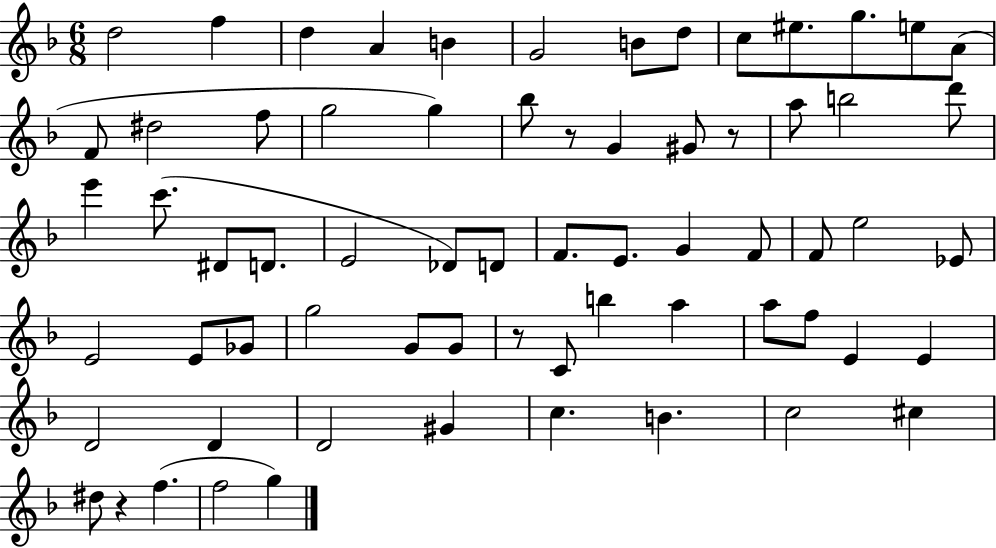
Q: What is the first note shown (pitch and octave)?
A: D5